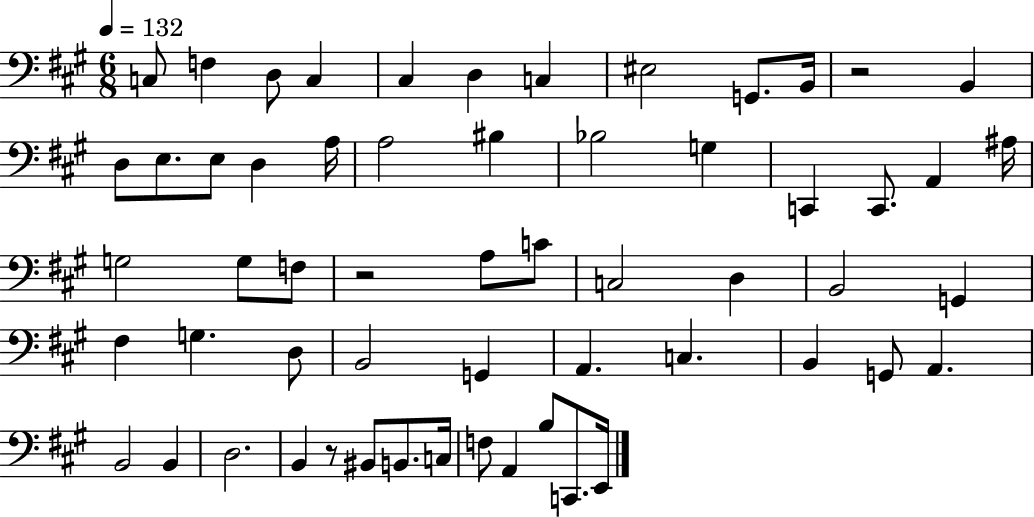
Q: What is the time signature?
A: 6/8